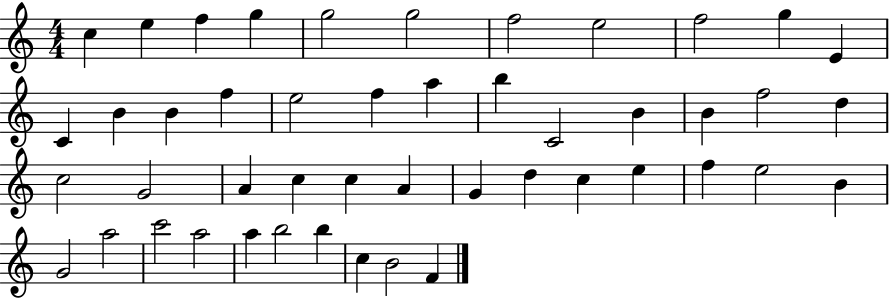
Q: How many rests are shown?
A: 0